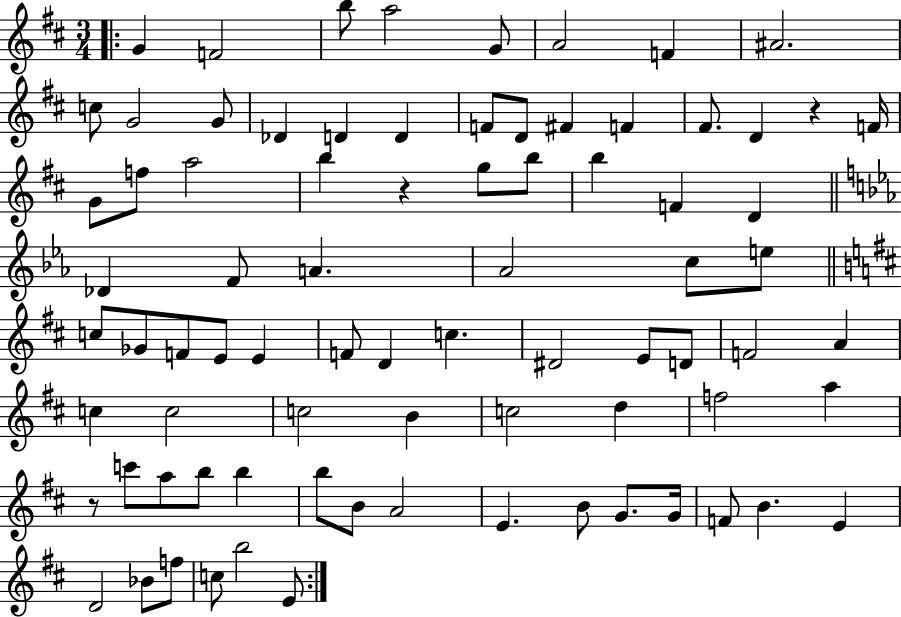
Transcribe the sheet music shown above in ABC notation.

X:1
T:
M:3/4
L:1/8
K:D
|: G2 =F4 | b a4 G | A4 =F2 | ^A6 |
=c G4 G | _D2 =D2 =D2 | =F D ^F2 =F2 | F3/2 D2 z2 =F/2 |
G =f a4 | b2 z2 g b | b2 =F2 D2 ||
K:Cm
_D2 F =A3 | A4 c =e ||
K:Bm
=c _G =F E E2 | =F D2 =c3 | ^D4 E =D | =F4 A2 |
=c2 =c4 | =c4 B2 | =c4 d2 | =f4 a2 |
z =c' a b b2 | b B A4 | E3 B G3/2 G/2 | =F B3 E2 |
D4 _B =f | =c b4 E :|